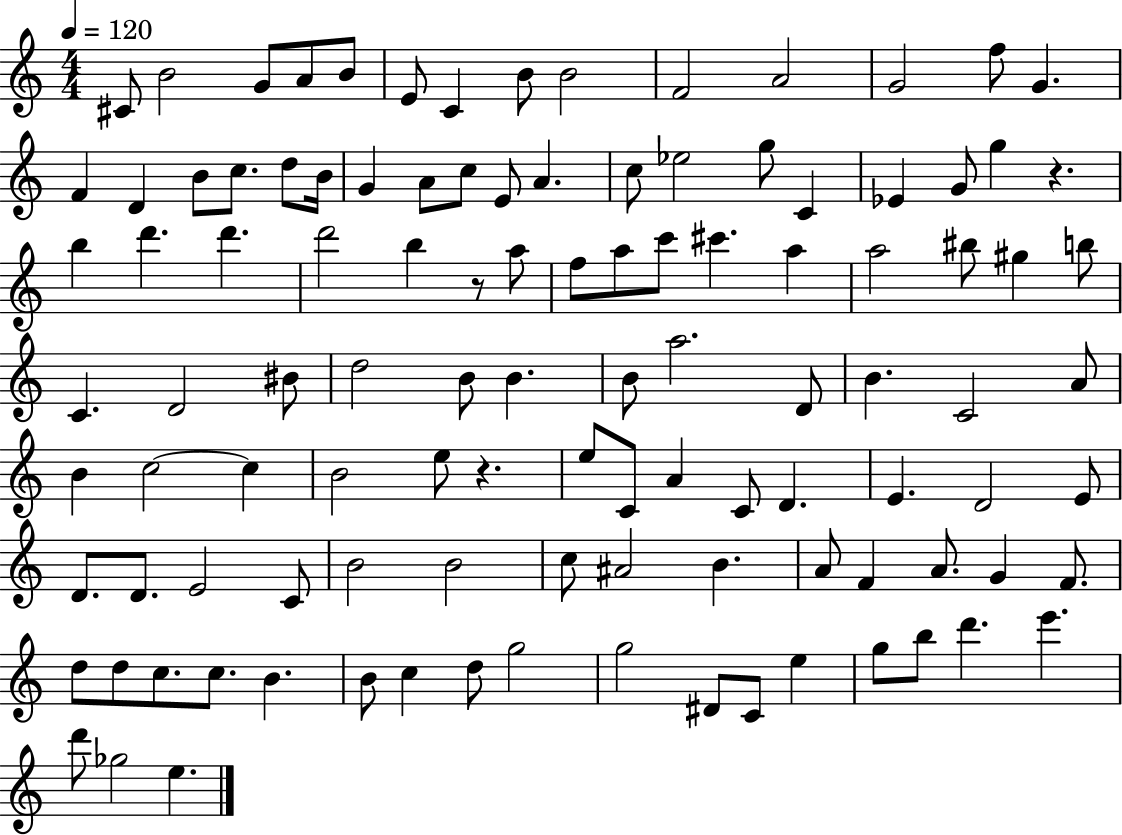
{
  \clef treble
  \numericTimeSignature
  \time 4/4
  \key c \major
  \tempo 4 = 120
  cis'8 b'2 g'8 a'8 b'8 | e'8 c'4 b'8 b'2 | f'2 a'2 | g'2 f''8 g'4. | \break f'4 d'4 b'8 c''8. d''8 b'16 | g'4 a'8 c''8 e'8 a'4. | c''8 ees''2 g''8 c'4 | ees'4 g'8 g''4 r4. | \break b''4 d'''4. d'''4. | d'''2 b''4 r8 a''8 | f''8 a''8 c'''8 cis'''4. a''4 | a''2 bis''8 gis''4 b''8 | \break c'4. d'2 bis'8 | d''2 b'8 b'4. | b'8 a''2. d'8 | b'4. c'2 a'8 | \break b'4 c''2~ c''4 | b'2 e''8 r4. | e''8 c'8 a'4 c'8 d'4. | e'4. d'2 e'8 | \break d'8. d'8. e'2 c'8 | b'2 b'2 | c''8 ais'2 b'4. | a'8 f'4 a'8. g'4 f'8. | \break d''8 d''8 c''8. c''8. b'4. | b'8 c''4 d''8 g''2 | g''2 dis'8 c'8 e''4 | g''8 b''8 d'''4. e'''4. | \break d'''8 ges''2 e''4. | \bar "|."
}